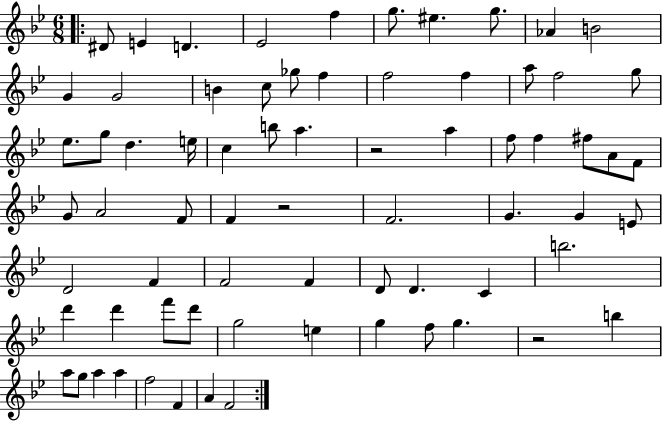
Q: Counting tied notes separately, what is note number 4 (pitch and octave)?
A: Eb4